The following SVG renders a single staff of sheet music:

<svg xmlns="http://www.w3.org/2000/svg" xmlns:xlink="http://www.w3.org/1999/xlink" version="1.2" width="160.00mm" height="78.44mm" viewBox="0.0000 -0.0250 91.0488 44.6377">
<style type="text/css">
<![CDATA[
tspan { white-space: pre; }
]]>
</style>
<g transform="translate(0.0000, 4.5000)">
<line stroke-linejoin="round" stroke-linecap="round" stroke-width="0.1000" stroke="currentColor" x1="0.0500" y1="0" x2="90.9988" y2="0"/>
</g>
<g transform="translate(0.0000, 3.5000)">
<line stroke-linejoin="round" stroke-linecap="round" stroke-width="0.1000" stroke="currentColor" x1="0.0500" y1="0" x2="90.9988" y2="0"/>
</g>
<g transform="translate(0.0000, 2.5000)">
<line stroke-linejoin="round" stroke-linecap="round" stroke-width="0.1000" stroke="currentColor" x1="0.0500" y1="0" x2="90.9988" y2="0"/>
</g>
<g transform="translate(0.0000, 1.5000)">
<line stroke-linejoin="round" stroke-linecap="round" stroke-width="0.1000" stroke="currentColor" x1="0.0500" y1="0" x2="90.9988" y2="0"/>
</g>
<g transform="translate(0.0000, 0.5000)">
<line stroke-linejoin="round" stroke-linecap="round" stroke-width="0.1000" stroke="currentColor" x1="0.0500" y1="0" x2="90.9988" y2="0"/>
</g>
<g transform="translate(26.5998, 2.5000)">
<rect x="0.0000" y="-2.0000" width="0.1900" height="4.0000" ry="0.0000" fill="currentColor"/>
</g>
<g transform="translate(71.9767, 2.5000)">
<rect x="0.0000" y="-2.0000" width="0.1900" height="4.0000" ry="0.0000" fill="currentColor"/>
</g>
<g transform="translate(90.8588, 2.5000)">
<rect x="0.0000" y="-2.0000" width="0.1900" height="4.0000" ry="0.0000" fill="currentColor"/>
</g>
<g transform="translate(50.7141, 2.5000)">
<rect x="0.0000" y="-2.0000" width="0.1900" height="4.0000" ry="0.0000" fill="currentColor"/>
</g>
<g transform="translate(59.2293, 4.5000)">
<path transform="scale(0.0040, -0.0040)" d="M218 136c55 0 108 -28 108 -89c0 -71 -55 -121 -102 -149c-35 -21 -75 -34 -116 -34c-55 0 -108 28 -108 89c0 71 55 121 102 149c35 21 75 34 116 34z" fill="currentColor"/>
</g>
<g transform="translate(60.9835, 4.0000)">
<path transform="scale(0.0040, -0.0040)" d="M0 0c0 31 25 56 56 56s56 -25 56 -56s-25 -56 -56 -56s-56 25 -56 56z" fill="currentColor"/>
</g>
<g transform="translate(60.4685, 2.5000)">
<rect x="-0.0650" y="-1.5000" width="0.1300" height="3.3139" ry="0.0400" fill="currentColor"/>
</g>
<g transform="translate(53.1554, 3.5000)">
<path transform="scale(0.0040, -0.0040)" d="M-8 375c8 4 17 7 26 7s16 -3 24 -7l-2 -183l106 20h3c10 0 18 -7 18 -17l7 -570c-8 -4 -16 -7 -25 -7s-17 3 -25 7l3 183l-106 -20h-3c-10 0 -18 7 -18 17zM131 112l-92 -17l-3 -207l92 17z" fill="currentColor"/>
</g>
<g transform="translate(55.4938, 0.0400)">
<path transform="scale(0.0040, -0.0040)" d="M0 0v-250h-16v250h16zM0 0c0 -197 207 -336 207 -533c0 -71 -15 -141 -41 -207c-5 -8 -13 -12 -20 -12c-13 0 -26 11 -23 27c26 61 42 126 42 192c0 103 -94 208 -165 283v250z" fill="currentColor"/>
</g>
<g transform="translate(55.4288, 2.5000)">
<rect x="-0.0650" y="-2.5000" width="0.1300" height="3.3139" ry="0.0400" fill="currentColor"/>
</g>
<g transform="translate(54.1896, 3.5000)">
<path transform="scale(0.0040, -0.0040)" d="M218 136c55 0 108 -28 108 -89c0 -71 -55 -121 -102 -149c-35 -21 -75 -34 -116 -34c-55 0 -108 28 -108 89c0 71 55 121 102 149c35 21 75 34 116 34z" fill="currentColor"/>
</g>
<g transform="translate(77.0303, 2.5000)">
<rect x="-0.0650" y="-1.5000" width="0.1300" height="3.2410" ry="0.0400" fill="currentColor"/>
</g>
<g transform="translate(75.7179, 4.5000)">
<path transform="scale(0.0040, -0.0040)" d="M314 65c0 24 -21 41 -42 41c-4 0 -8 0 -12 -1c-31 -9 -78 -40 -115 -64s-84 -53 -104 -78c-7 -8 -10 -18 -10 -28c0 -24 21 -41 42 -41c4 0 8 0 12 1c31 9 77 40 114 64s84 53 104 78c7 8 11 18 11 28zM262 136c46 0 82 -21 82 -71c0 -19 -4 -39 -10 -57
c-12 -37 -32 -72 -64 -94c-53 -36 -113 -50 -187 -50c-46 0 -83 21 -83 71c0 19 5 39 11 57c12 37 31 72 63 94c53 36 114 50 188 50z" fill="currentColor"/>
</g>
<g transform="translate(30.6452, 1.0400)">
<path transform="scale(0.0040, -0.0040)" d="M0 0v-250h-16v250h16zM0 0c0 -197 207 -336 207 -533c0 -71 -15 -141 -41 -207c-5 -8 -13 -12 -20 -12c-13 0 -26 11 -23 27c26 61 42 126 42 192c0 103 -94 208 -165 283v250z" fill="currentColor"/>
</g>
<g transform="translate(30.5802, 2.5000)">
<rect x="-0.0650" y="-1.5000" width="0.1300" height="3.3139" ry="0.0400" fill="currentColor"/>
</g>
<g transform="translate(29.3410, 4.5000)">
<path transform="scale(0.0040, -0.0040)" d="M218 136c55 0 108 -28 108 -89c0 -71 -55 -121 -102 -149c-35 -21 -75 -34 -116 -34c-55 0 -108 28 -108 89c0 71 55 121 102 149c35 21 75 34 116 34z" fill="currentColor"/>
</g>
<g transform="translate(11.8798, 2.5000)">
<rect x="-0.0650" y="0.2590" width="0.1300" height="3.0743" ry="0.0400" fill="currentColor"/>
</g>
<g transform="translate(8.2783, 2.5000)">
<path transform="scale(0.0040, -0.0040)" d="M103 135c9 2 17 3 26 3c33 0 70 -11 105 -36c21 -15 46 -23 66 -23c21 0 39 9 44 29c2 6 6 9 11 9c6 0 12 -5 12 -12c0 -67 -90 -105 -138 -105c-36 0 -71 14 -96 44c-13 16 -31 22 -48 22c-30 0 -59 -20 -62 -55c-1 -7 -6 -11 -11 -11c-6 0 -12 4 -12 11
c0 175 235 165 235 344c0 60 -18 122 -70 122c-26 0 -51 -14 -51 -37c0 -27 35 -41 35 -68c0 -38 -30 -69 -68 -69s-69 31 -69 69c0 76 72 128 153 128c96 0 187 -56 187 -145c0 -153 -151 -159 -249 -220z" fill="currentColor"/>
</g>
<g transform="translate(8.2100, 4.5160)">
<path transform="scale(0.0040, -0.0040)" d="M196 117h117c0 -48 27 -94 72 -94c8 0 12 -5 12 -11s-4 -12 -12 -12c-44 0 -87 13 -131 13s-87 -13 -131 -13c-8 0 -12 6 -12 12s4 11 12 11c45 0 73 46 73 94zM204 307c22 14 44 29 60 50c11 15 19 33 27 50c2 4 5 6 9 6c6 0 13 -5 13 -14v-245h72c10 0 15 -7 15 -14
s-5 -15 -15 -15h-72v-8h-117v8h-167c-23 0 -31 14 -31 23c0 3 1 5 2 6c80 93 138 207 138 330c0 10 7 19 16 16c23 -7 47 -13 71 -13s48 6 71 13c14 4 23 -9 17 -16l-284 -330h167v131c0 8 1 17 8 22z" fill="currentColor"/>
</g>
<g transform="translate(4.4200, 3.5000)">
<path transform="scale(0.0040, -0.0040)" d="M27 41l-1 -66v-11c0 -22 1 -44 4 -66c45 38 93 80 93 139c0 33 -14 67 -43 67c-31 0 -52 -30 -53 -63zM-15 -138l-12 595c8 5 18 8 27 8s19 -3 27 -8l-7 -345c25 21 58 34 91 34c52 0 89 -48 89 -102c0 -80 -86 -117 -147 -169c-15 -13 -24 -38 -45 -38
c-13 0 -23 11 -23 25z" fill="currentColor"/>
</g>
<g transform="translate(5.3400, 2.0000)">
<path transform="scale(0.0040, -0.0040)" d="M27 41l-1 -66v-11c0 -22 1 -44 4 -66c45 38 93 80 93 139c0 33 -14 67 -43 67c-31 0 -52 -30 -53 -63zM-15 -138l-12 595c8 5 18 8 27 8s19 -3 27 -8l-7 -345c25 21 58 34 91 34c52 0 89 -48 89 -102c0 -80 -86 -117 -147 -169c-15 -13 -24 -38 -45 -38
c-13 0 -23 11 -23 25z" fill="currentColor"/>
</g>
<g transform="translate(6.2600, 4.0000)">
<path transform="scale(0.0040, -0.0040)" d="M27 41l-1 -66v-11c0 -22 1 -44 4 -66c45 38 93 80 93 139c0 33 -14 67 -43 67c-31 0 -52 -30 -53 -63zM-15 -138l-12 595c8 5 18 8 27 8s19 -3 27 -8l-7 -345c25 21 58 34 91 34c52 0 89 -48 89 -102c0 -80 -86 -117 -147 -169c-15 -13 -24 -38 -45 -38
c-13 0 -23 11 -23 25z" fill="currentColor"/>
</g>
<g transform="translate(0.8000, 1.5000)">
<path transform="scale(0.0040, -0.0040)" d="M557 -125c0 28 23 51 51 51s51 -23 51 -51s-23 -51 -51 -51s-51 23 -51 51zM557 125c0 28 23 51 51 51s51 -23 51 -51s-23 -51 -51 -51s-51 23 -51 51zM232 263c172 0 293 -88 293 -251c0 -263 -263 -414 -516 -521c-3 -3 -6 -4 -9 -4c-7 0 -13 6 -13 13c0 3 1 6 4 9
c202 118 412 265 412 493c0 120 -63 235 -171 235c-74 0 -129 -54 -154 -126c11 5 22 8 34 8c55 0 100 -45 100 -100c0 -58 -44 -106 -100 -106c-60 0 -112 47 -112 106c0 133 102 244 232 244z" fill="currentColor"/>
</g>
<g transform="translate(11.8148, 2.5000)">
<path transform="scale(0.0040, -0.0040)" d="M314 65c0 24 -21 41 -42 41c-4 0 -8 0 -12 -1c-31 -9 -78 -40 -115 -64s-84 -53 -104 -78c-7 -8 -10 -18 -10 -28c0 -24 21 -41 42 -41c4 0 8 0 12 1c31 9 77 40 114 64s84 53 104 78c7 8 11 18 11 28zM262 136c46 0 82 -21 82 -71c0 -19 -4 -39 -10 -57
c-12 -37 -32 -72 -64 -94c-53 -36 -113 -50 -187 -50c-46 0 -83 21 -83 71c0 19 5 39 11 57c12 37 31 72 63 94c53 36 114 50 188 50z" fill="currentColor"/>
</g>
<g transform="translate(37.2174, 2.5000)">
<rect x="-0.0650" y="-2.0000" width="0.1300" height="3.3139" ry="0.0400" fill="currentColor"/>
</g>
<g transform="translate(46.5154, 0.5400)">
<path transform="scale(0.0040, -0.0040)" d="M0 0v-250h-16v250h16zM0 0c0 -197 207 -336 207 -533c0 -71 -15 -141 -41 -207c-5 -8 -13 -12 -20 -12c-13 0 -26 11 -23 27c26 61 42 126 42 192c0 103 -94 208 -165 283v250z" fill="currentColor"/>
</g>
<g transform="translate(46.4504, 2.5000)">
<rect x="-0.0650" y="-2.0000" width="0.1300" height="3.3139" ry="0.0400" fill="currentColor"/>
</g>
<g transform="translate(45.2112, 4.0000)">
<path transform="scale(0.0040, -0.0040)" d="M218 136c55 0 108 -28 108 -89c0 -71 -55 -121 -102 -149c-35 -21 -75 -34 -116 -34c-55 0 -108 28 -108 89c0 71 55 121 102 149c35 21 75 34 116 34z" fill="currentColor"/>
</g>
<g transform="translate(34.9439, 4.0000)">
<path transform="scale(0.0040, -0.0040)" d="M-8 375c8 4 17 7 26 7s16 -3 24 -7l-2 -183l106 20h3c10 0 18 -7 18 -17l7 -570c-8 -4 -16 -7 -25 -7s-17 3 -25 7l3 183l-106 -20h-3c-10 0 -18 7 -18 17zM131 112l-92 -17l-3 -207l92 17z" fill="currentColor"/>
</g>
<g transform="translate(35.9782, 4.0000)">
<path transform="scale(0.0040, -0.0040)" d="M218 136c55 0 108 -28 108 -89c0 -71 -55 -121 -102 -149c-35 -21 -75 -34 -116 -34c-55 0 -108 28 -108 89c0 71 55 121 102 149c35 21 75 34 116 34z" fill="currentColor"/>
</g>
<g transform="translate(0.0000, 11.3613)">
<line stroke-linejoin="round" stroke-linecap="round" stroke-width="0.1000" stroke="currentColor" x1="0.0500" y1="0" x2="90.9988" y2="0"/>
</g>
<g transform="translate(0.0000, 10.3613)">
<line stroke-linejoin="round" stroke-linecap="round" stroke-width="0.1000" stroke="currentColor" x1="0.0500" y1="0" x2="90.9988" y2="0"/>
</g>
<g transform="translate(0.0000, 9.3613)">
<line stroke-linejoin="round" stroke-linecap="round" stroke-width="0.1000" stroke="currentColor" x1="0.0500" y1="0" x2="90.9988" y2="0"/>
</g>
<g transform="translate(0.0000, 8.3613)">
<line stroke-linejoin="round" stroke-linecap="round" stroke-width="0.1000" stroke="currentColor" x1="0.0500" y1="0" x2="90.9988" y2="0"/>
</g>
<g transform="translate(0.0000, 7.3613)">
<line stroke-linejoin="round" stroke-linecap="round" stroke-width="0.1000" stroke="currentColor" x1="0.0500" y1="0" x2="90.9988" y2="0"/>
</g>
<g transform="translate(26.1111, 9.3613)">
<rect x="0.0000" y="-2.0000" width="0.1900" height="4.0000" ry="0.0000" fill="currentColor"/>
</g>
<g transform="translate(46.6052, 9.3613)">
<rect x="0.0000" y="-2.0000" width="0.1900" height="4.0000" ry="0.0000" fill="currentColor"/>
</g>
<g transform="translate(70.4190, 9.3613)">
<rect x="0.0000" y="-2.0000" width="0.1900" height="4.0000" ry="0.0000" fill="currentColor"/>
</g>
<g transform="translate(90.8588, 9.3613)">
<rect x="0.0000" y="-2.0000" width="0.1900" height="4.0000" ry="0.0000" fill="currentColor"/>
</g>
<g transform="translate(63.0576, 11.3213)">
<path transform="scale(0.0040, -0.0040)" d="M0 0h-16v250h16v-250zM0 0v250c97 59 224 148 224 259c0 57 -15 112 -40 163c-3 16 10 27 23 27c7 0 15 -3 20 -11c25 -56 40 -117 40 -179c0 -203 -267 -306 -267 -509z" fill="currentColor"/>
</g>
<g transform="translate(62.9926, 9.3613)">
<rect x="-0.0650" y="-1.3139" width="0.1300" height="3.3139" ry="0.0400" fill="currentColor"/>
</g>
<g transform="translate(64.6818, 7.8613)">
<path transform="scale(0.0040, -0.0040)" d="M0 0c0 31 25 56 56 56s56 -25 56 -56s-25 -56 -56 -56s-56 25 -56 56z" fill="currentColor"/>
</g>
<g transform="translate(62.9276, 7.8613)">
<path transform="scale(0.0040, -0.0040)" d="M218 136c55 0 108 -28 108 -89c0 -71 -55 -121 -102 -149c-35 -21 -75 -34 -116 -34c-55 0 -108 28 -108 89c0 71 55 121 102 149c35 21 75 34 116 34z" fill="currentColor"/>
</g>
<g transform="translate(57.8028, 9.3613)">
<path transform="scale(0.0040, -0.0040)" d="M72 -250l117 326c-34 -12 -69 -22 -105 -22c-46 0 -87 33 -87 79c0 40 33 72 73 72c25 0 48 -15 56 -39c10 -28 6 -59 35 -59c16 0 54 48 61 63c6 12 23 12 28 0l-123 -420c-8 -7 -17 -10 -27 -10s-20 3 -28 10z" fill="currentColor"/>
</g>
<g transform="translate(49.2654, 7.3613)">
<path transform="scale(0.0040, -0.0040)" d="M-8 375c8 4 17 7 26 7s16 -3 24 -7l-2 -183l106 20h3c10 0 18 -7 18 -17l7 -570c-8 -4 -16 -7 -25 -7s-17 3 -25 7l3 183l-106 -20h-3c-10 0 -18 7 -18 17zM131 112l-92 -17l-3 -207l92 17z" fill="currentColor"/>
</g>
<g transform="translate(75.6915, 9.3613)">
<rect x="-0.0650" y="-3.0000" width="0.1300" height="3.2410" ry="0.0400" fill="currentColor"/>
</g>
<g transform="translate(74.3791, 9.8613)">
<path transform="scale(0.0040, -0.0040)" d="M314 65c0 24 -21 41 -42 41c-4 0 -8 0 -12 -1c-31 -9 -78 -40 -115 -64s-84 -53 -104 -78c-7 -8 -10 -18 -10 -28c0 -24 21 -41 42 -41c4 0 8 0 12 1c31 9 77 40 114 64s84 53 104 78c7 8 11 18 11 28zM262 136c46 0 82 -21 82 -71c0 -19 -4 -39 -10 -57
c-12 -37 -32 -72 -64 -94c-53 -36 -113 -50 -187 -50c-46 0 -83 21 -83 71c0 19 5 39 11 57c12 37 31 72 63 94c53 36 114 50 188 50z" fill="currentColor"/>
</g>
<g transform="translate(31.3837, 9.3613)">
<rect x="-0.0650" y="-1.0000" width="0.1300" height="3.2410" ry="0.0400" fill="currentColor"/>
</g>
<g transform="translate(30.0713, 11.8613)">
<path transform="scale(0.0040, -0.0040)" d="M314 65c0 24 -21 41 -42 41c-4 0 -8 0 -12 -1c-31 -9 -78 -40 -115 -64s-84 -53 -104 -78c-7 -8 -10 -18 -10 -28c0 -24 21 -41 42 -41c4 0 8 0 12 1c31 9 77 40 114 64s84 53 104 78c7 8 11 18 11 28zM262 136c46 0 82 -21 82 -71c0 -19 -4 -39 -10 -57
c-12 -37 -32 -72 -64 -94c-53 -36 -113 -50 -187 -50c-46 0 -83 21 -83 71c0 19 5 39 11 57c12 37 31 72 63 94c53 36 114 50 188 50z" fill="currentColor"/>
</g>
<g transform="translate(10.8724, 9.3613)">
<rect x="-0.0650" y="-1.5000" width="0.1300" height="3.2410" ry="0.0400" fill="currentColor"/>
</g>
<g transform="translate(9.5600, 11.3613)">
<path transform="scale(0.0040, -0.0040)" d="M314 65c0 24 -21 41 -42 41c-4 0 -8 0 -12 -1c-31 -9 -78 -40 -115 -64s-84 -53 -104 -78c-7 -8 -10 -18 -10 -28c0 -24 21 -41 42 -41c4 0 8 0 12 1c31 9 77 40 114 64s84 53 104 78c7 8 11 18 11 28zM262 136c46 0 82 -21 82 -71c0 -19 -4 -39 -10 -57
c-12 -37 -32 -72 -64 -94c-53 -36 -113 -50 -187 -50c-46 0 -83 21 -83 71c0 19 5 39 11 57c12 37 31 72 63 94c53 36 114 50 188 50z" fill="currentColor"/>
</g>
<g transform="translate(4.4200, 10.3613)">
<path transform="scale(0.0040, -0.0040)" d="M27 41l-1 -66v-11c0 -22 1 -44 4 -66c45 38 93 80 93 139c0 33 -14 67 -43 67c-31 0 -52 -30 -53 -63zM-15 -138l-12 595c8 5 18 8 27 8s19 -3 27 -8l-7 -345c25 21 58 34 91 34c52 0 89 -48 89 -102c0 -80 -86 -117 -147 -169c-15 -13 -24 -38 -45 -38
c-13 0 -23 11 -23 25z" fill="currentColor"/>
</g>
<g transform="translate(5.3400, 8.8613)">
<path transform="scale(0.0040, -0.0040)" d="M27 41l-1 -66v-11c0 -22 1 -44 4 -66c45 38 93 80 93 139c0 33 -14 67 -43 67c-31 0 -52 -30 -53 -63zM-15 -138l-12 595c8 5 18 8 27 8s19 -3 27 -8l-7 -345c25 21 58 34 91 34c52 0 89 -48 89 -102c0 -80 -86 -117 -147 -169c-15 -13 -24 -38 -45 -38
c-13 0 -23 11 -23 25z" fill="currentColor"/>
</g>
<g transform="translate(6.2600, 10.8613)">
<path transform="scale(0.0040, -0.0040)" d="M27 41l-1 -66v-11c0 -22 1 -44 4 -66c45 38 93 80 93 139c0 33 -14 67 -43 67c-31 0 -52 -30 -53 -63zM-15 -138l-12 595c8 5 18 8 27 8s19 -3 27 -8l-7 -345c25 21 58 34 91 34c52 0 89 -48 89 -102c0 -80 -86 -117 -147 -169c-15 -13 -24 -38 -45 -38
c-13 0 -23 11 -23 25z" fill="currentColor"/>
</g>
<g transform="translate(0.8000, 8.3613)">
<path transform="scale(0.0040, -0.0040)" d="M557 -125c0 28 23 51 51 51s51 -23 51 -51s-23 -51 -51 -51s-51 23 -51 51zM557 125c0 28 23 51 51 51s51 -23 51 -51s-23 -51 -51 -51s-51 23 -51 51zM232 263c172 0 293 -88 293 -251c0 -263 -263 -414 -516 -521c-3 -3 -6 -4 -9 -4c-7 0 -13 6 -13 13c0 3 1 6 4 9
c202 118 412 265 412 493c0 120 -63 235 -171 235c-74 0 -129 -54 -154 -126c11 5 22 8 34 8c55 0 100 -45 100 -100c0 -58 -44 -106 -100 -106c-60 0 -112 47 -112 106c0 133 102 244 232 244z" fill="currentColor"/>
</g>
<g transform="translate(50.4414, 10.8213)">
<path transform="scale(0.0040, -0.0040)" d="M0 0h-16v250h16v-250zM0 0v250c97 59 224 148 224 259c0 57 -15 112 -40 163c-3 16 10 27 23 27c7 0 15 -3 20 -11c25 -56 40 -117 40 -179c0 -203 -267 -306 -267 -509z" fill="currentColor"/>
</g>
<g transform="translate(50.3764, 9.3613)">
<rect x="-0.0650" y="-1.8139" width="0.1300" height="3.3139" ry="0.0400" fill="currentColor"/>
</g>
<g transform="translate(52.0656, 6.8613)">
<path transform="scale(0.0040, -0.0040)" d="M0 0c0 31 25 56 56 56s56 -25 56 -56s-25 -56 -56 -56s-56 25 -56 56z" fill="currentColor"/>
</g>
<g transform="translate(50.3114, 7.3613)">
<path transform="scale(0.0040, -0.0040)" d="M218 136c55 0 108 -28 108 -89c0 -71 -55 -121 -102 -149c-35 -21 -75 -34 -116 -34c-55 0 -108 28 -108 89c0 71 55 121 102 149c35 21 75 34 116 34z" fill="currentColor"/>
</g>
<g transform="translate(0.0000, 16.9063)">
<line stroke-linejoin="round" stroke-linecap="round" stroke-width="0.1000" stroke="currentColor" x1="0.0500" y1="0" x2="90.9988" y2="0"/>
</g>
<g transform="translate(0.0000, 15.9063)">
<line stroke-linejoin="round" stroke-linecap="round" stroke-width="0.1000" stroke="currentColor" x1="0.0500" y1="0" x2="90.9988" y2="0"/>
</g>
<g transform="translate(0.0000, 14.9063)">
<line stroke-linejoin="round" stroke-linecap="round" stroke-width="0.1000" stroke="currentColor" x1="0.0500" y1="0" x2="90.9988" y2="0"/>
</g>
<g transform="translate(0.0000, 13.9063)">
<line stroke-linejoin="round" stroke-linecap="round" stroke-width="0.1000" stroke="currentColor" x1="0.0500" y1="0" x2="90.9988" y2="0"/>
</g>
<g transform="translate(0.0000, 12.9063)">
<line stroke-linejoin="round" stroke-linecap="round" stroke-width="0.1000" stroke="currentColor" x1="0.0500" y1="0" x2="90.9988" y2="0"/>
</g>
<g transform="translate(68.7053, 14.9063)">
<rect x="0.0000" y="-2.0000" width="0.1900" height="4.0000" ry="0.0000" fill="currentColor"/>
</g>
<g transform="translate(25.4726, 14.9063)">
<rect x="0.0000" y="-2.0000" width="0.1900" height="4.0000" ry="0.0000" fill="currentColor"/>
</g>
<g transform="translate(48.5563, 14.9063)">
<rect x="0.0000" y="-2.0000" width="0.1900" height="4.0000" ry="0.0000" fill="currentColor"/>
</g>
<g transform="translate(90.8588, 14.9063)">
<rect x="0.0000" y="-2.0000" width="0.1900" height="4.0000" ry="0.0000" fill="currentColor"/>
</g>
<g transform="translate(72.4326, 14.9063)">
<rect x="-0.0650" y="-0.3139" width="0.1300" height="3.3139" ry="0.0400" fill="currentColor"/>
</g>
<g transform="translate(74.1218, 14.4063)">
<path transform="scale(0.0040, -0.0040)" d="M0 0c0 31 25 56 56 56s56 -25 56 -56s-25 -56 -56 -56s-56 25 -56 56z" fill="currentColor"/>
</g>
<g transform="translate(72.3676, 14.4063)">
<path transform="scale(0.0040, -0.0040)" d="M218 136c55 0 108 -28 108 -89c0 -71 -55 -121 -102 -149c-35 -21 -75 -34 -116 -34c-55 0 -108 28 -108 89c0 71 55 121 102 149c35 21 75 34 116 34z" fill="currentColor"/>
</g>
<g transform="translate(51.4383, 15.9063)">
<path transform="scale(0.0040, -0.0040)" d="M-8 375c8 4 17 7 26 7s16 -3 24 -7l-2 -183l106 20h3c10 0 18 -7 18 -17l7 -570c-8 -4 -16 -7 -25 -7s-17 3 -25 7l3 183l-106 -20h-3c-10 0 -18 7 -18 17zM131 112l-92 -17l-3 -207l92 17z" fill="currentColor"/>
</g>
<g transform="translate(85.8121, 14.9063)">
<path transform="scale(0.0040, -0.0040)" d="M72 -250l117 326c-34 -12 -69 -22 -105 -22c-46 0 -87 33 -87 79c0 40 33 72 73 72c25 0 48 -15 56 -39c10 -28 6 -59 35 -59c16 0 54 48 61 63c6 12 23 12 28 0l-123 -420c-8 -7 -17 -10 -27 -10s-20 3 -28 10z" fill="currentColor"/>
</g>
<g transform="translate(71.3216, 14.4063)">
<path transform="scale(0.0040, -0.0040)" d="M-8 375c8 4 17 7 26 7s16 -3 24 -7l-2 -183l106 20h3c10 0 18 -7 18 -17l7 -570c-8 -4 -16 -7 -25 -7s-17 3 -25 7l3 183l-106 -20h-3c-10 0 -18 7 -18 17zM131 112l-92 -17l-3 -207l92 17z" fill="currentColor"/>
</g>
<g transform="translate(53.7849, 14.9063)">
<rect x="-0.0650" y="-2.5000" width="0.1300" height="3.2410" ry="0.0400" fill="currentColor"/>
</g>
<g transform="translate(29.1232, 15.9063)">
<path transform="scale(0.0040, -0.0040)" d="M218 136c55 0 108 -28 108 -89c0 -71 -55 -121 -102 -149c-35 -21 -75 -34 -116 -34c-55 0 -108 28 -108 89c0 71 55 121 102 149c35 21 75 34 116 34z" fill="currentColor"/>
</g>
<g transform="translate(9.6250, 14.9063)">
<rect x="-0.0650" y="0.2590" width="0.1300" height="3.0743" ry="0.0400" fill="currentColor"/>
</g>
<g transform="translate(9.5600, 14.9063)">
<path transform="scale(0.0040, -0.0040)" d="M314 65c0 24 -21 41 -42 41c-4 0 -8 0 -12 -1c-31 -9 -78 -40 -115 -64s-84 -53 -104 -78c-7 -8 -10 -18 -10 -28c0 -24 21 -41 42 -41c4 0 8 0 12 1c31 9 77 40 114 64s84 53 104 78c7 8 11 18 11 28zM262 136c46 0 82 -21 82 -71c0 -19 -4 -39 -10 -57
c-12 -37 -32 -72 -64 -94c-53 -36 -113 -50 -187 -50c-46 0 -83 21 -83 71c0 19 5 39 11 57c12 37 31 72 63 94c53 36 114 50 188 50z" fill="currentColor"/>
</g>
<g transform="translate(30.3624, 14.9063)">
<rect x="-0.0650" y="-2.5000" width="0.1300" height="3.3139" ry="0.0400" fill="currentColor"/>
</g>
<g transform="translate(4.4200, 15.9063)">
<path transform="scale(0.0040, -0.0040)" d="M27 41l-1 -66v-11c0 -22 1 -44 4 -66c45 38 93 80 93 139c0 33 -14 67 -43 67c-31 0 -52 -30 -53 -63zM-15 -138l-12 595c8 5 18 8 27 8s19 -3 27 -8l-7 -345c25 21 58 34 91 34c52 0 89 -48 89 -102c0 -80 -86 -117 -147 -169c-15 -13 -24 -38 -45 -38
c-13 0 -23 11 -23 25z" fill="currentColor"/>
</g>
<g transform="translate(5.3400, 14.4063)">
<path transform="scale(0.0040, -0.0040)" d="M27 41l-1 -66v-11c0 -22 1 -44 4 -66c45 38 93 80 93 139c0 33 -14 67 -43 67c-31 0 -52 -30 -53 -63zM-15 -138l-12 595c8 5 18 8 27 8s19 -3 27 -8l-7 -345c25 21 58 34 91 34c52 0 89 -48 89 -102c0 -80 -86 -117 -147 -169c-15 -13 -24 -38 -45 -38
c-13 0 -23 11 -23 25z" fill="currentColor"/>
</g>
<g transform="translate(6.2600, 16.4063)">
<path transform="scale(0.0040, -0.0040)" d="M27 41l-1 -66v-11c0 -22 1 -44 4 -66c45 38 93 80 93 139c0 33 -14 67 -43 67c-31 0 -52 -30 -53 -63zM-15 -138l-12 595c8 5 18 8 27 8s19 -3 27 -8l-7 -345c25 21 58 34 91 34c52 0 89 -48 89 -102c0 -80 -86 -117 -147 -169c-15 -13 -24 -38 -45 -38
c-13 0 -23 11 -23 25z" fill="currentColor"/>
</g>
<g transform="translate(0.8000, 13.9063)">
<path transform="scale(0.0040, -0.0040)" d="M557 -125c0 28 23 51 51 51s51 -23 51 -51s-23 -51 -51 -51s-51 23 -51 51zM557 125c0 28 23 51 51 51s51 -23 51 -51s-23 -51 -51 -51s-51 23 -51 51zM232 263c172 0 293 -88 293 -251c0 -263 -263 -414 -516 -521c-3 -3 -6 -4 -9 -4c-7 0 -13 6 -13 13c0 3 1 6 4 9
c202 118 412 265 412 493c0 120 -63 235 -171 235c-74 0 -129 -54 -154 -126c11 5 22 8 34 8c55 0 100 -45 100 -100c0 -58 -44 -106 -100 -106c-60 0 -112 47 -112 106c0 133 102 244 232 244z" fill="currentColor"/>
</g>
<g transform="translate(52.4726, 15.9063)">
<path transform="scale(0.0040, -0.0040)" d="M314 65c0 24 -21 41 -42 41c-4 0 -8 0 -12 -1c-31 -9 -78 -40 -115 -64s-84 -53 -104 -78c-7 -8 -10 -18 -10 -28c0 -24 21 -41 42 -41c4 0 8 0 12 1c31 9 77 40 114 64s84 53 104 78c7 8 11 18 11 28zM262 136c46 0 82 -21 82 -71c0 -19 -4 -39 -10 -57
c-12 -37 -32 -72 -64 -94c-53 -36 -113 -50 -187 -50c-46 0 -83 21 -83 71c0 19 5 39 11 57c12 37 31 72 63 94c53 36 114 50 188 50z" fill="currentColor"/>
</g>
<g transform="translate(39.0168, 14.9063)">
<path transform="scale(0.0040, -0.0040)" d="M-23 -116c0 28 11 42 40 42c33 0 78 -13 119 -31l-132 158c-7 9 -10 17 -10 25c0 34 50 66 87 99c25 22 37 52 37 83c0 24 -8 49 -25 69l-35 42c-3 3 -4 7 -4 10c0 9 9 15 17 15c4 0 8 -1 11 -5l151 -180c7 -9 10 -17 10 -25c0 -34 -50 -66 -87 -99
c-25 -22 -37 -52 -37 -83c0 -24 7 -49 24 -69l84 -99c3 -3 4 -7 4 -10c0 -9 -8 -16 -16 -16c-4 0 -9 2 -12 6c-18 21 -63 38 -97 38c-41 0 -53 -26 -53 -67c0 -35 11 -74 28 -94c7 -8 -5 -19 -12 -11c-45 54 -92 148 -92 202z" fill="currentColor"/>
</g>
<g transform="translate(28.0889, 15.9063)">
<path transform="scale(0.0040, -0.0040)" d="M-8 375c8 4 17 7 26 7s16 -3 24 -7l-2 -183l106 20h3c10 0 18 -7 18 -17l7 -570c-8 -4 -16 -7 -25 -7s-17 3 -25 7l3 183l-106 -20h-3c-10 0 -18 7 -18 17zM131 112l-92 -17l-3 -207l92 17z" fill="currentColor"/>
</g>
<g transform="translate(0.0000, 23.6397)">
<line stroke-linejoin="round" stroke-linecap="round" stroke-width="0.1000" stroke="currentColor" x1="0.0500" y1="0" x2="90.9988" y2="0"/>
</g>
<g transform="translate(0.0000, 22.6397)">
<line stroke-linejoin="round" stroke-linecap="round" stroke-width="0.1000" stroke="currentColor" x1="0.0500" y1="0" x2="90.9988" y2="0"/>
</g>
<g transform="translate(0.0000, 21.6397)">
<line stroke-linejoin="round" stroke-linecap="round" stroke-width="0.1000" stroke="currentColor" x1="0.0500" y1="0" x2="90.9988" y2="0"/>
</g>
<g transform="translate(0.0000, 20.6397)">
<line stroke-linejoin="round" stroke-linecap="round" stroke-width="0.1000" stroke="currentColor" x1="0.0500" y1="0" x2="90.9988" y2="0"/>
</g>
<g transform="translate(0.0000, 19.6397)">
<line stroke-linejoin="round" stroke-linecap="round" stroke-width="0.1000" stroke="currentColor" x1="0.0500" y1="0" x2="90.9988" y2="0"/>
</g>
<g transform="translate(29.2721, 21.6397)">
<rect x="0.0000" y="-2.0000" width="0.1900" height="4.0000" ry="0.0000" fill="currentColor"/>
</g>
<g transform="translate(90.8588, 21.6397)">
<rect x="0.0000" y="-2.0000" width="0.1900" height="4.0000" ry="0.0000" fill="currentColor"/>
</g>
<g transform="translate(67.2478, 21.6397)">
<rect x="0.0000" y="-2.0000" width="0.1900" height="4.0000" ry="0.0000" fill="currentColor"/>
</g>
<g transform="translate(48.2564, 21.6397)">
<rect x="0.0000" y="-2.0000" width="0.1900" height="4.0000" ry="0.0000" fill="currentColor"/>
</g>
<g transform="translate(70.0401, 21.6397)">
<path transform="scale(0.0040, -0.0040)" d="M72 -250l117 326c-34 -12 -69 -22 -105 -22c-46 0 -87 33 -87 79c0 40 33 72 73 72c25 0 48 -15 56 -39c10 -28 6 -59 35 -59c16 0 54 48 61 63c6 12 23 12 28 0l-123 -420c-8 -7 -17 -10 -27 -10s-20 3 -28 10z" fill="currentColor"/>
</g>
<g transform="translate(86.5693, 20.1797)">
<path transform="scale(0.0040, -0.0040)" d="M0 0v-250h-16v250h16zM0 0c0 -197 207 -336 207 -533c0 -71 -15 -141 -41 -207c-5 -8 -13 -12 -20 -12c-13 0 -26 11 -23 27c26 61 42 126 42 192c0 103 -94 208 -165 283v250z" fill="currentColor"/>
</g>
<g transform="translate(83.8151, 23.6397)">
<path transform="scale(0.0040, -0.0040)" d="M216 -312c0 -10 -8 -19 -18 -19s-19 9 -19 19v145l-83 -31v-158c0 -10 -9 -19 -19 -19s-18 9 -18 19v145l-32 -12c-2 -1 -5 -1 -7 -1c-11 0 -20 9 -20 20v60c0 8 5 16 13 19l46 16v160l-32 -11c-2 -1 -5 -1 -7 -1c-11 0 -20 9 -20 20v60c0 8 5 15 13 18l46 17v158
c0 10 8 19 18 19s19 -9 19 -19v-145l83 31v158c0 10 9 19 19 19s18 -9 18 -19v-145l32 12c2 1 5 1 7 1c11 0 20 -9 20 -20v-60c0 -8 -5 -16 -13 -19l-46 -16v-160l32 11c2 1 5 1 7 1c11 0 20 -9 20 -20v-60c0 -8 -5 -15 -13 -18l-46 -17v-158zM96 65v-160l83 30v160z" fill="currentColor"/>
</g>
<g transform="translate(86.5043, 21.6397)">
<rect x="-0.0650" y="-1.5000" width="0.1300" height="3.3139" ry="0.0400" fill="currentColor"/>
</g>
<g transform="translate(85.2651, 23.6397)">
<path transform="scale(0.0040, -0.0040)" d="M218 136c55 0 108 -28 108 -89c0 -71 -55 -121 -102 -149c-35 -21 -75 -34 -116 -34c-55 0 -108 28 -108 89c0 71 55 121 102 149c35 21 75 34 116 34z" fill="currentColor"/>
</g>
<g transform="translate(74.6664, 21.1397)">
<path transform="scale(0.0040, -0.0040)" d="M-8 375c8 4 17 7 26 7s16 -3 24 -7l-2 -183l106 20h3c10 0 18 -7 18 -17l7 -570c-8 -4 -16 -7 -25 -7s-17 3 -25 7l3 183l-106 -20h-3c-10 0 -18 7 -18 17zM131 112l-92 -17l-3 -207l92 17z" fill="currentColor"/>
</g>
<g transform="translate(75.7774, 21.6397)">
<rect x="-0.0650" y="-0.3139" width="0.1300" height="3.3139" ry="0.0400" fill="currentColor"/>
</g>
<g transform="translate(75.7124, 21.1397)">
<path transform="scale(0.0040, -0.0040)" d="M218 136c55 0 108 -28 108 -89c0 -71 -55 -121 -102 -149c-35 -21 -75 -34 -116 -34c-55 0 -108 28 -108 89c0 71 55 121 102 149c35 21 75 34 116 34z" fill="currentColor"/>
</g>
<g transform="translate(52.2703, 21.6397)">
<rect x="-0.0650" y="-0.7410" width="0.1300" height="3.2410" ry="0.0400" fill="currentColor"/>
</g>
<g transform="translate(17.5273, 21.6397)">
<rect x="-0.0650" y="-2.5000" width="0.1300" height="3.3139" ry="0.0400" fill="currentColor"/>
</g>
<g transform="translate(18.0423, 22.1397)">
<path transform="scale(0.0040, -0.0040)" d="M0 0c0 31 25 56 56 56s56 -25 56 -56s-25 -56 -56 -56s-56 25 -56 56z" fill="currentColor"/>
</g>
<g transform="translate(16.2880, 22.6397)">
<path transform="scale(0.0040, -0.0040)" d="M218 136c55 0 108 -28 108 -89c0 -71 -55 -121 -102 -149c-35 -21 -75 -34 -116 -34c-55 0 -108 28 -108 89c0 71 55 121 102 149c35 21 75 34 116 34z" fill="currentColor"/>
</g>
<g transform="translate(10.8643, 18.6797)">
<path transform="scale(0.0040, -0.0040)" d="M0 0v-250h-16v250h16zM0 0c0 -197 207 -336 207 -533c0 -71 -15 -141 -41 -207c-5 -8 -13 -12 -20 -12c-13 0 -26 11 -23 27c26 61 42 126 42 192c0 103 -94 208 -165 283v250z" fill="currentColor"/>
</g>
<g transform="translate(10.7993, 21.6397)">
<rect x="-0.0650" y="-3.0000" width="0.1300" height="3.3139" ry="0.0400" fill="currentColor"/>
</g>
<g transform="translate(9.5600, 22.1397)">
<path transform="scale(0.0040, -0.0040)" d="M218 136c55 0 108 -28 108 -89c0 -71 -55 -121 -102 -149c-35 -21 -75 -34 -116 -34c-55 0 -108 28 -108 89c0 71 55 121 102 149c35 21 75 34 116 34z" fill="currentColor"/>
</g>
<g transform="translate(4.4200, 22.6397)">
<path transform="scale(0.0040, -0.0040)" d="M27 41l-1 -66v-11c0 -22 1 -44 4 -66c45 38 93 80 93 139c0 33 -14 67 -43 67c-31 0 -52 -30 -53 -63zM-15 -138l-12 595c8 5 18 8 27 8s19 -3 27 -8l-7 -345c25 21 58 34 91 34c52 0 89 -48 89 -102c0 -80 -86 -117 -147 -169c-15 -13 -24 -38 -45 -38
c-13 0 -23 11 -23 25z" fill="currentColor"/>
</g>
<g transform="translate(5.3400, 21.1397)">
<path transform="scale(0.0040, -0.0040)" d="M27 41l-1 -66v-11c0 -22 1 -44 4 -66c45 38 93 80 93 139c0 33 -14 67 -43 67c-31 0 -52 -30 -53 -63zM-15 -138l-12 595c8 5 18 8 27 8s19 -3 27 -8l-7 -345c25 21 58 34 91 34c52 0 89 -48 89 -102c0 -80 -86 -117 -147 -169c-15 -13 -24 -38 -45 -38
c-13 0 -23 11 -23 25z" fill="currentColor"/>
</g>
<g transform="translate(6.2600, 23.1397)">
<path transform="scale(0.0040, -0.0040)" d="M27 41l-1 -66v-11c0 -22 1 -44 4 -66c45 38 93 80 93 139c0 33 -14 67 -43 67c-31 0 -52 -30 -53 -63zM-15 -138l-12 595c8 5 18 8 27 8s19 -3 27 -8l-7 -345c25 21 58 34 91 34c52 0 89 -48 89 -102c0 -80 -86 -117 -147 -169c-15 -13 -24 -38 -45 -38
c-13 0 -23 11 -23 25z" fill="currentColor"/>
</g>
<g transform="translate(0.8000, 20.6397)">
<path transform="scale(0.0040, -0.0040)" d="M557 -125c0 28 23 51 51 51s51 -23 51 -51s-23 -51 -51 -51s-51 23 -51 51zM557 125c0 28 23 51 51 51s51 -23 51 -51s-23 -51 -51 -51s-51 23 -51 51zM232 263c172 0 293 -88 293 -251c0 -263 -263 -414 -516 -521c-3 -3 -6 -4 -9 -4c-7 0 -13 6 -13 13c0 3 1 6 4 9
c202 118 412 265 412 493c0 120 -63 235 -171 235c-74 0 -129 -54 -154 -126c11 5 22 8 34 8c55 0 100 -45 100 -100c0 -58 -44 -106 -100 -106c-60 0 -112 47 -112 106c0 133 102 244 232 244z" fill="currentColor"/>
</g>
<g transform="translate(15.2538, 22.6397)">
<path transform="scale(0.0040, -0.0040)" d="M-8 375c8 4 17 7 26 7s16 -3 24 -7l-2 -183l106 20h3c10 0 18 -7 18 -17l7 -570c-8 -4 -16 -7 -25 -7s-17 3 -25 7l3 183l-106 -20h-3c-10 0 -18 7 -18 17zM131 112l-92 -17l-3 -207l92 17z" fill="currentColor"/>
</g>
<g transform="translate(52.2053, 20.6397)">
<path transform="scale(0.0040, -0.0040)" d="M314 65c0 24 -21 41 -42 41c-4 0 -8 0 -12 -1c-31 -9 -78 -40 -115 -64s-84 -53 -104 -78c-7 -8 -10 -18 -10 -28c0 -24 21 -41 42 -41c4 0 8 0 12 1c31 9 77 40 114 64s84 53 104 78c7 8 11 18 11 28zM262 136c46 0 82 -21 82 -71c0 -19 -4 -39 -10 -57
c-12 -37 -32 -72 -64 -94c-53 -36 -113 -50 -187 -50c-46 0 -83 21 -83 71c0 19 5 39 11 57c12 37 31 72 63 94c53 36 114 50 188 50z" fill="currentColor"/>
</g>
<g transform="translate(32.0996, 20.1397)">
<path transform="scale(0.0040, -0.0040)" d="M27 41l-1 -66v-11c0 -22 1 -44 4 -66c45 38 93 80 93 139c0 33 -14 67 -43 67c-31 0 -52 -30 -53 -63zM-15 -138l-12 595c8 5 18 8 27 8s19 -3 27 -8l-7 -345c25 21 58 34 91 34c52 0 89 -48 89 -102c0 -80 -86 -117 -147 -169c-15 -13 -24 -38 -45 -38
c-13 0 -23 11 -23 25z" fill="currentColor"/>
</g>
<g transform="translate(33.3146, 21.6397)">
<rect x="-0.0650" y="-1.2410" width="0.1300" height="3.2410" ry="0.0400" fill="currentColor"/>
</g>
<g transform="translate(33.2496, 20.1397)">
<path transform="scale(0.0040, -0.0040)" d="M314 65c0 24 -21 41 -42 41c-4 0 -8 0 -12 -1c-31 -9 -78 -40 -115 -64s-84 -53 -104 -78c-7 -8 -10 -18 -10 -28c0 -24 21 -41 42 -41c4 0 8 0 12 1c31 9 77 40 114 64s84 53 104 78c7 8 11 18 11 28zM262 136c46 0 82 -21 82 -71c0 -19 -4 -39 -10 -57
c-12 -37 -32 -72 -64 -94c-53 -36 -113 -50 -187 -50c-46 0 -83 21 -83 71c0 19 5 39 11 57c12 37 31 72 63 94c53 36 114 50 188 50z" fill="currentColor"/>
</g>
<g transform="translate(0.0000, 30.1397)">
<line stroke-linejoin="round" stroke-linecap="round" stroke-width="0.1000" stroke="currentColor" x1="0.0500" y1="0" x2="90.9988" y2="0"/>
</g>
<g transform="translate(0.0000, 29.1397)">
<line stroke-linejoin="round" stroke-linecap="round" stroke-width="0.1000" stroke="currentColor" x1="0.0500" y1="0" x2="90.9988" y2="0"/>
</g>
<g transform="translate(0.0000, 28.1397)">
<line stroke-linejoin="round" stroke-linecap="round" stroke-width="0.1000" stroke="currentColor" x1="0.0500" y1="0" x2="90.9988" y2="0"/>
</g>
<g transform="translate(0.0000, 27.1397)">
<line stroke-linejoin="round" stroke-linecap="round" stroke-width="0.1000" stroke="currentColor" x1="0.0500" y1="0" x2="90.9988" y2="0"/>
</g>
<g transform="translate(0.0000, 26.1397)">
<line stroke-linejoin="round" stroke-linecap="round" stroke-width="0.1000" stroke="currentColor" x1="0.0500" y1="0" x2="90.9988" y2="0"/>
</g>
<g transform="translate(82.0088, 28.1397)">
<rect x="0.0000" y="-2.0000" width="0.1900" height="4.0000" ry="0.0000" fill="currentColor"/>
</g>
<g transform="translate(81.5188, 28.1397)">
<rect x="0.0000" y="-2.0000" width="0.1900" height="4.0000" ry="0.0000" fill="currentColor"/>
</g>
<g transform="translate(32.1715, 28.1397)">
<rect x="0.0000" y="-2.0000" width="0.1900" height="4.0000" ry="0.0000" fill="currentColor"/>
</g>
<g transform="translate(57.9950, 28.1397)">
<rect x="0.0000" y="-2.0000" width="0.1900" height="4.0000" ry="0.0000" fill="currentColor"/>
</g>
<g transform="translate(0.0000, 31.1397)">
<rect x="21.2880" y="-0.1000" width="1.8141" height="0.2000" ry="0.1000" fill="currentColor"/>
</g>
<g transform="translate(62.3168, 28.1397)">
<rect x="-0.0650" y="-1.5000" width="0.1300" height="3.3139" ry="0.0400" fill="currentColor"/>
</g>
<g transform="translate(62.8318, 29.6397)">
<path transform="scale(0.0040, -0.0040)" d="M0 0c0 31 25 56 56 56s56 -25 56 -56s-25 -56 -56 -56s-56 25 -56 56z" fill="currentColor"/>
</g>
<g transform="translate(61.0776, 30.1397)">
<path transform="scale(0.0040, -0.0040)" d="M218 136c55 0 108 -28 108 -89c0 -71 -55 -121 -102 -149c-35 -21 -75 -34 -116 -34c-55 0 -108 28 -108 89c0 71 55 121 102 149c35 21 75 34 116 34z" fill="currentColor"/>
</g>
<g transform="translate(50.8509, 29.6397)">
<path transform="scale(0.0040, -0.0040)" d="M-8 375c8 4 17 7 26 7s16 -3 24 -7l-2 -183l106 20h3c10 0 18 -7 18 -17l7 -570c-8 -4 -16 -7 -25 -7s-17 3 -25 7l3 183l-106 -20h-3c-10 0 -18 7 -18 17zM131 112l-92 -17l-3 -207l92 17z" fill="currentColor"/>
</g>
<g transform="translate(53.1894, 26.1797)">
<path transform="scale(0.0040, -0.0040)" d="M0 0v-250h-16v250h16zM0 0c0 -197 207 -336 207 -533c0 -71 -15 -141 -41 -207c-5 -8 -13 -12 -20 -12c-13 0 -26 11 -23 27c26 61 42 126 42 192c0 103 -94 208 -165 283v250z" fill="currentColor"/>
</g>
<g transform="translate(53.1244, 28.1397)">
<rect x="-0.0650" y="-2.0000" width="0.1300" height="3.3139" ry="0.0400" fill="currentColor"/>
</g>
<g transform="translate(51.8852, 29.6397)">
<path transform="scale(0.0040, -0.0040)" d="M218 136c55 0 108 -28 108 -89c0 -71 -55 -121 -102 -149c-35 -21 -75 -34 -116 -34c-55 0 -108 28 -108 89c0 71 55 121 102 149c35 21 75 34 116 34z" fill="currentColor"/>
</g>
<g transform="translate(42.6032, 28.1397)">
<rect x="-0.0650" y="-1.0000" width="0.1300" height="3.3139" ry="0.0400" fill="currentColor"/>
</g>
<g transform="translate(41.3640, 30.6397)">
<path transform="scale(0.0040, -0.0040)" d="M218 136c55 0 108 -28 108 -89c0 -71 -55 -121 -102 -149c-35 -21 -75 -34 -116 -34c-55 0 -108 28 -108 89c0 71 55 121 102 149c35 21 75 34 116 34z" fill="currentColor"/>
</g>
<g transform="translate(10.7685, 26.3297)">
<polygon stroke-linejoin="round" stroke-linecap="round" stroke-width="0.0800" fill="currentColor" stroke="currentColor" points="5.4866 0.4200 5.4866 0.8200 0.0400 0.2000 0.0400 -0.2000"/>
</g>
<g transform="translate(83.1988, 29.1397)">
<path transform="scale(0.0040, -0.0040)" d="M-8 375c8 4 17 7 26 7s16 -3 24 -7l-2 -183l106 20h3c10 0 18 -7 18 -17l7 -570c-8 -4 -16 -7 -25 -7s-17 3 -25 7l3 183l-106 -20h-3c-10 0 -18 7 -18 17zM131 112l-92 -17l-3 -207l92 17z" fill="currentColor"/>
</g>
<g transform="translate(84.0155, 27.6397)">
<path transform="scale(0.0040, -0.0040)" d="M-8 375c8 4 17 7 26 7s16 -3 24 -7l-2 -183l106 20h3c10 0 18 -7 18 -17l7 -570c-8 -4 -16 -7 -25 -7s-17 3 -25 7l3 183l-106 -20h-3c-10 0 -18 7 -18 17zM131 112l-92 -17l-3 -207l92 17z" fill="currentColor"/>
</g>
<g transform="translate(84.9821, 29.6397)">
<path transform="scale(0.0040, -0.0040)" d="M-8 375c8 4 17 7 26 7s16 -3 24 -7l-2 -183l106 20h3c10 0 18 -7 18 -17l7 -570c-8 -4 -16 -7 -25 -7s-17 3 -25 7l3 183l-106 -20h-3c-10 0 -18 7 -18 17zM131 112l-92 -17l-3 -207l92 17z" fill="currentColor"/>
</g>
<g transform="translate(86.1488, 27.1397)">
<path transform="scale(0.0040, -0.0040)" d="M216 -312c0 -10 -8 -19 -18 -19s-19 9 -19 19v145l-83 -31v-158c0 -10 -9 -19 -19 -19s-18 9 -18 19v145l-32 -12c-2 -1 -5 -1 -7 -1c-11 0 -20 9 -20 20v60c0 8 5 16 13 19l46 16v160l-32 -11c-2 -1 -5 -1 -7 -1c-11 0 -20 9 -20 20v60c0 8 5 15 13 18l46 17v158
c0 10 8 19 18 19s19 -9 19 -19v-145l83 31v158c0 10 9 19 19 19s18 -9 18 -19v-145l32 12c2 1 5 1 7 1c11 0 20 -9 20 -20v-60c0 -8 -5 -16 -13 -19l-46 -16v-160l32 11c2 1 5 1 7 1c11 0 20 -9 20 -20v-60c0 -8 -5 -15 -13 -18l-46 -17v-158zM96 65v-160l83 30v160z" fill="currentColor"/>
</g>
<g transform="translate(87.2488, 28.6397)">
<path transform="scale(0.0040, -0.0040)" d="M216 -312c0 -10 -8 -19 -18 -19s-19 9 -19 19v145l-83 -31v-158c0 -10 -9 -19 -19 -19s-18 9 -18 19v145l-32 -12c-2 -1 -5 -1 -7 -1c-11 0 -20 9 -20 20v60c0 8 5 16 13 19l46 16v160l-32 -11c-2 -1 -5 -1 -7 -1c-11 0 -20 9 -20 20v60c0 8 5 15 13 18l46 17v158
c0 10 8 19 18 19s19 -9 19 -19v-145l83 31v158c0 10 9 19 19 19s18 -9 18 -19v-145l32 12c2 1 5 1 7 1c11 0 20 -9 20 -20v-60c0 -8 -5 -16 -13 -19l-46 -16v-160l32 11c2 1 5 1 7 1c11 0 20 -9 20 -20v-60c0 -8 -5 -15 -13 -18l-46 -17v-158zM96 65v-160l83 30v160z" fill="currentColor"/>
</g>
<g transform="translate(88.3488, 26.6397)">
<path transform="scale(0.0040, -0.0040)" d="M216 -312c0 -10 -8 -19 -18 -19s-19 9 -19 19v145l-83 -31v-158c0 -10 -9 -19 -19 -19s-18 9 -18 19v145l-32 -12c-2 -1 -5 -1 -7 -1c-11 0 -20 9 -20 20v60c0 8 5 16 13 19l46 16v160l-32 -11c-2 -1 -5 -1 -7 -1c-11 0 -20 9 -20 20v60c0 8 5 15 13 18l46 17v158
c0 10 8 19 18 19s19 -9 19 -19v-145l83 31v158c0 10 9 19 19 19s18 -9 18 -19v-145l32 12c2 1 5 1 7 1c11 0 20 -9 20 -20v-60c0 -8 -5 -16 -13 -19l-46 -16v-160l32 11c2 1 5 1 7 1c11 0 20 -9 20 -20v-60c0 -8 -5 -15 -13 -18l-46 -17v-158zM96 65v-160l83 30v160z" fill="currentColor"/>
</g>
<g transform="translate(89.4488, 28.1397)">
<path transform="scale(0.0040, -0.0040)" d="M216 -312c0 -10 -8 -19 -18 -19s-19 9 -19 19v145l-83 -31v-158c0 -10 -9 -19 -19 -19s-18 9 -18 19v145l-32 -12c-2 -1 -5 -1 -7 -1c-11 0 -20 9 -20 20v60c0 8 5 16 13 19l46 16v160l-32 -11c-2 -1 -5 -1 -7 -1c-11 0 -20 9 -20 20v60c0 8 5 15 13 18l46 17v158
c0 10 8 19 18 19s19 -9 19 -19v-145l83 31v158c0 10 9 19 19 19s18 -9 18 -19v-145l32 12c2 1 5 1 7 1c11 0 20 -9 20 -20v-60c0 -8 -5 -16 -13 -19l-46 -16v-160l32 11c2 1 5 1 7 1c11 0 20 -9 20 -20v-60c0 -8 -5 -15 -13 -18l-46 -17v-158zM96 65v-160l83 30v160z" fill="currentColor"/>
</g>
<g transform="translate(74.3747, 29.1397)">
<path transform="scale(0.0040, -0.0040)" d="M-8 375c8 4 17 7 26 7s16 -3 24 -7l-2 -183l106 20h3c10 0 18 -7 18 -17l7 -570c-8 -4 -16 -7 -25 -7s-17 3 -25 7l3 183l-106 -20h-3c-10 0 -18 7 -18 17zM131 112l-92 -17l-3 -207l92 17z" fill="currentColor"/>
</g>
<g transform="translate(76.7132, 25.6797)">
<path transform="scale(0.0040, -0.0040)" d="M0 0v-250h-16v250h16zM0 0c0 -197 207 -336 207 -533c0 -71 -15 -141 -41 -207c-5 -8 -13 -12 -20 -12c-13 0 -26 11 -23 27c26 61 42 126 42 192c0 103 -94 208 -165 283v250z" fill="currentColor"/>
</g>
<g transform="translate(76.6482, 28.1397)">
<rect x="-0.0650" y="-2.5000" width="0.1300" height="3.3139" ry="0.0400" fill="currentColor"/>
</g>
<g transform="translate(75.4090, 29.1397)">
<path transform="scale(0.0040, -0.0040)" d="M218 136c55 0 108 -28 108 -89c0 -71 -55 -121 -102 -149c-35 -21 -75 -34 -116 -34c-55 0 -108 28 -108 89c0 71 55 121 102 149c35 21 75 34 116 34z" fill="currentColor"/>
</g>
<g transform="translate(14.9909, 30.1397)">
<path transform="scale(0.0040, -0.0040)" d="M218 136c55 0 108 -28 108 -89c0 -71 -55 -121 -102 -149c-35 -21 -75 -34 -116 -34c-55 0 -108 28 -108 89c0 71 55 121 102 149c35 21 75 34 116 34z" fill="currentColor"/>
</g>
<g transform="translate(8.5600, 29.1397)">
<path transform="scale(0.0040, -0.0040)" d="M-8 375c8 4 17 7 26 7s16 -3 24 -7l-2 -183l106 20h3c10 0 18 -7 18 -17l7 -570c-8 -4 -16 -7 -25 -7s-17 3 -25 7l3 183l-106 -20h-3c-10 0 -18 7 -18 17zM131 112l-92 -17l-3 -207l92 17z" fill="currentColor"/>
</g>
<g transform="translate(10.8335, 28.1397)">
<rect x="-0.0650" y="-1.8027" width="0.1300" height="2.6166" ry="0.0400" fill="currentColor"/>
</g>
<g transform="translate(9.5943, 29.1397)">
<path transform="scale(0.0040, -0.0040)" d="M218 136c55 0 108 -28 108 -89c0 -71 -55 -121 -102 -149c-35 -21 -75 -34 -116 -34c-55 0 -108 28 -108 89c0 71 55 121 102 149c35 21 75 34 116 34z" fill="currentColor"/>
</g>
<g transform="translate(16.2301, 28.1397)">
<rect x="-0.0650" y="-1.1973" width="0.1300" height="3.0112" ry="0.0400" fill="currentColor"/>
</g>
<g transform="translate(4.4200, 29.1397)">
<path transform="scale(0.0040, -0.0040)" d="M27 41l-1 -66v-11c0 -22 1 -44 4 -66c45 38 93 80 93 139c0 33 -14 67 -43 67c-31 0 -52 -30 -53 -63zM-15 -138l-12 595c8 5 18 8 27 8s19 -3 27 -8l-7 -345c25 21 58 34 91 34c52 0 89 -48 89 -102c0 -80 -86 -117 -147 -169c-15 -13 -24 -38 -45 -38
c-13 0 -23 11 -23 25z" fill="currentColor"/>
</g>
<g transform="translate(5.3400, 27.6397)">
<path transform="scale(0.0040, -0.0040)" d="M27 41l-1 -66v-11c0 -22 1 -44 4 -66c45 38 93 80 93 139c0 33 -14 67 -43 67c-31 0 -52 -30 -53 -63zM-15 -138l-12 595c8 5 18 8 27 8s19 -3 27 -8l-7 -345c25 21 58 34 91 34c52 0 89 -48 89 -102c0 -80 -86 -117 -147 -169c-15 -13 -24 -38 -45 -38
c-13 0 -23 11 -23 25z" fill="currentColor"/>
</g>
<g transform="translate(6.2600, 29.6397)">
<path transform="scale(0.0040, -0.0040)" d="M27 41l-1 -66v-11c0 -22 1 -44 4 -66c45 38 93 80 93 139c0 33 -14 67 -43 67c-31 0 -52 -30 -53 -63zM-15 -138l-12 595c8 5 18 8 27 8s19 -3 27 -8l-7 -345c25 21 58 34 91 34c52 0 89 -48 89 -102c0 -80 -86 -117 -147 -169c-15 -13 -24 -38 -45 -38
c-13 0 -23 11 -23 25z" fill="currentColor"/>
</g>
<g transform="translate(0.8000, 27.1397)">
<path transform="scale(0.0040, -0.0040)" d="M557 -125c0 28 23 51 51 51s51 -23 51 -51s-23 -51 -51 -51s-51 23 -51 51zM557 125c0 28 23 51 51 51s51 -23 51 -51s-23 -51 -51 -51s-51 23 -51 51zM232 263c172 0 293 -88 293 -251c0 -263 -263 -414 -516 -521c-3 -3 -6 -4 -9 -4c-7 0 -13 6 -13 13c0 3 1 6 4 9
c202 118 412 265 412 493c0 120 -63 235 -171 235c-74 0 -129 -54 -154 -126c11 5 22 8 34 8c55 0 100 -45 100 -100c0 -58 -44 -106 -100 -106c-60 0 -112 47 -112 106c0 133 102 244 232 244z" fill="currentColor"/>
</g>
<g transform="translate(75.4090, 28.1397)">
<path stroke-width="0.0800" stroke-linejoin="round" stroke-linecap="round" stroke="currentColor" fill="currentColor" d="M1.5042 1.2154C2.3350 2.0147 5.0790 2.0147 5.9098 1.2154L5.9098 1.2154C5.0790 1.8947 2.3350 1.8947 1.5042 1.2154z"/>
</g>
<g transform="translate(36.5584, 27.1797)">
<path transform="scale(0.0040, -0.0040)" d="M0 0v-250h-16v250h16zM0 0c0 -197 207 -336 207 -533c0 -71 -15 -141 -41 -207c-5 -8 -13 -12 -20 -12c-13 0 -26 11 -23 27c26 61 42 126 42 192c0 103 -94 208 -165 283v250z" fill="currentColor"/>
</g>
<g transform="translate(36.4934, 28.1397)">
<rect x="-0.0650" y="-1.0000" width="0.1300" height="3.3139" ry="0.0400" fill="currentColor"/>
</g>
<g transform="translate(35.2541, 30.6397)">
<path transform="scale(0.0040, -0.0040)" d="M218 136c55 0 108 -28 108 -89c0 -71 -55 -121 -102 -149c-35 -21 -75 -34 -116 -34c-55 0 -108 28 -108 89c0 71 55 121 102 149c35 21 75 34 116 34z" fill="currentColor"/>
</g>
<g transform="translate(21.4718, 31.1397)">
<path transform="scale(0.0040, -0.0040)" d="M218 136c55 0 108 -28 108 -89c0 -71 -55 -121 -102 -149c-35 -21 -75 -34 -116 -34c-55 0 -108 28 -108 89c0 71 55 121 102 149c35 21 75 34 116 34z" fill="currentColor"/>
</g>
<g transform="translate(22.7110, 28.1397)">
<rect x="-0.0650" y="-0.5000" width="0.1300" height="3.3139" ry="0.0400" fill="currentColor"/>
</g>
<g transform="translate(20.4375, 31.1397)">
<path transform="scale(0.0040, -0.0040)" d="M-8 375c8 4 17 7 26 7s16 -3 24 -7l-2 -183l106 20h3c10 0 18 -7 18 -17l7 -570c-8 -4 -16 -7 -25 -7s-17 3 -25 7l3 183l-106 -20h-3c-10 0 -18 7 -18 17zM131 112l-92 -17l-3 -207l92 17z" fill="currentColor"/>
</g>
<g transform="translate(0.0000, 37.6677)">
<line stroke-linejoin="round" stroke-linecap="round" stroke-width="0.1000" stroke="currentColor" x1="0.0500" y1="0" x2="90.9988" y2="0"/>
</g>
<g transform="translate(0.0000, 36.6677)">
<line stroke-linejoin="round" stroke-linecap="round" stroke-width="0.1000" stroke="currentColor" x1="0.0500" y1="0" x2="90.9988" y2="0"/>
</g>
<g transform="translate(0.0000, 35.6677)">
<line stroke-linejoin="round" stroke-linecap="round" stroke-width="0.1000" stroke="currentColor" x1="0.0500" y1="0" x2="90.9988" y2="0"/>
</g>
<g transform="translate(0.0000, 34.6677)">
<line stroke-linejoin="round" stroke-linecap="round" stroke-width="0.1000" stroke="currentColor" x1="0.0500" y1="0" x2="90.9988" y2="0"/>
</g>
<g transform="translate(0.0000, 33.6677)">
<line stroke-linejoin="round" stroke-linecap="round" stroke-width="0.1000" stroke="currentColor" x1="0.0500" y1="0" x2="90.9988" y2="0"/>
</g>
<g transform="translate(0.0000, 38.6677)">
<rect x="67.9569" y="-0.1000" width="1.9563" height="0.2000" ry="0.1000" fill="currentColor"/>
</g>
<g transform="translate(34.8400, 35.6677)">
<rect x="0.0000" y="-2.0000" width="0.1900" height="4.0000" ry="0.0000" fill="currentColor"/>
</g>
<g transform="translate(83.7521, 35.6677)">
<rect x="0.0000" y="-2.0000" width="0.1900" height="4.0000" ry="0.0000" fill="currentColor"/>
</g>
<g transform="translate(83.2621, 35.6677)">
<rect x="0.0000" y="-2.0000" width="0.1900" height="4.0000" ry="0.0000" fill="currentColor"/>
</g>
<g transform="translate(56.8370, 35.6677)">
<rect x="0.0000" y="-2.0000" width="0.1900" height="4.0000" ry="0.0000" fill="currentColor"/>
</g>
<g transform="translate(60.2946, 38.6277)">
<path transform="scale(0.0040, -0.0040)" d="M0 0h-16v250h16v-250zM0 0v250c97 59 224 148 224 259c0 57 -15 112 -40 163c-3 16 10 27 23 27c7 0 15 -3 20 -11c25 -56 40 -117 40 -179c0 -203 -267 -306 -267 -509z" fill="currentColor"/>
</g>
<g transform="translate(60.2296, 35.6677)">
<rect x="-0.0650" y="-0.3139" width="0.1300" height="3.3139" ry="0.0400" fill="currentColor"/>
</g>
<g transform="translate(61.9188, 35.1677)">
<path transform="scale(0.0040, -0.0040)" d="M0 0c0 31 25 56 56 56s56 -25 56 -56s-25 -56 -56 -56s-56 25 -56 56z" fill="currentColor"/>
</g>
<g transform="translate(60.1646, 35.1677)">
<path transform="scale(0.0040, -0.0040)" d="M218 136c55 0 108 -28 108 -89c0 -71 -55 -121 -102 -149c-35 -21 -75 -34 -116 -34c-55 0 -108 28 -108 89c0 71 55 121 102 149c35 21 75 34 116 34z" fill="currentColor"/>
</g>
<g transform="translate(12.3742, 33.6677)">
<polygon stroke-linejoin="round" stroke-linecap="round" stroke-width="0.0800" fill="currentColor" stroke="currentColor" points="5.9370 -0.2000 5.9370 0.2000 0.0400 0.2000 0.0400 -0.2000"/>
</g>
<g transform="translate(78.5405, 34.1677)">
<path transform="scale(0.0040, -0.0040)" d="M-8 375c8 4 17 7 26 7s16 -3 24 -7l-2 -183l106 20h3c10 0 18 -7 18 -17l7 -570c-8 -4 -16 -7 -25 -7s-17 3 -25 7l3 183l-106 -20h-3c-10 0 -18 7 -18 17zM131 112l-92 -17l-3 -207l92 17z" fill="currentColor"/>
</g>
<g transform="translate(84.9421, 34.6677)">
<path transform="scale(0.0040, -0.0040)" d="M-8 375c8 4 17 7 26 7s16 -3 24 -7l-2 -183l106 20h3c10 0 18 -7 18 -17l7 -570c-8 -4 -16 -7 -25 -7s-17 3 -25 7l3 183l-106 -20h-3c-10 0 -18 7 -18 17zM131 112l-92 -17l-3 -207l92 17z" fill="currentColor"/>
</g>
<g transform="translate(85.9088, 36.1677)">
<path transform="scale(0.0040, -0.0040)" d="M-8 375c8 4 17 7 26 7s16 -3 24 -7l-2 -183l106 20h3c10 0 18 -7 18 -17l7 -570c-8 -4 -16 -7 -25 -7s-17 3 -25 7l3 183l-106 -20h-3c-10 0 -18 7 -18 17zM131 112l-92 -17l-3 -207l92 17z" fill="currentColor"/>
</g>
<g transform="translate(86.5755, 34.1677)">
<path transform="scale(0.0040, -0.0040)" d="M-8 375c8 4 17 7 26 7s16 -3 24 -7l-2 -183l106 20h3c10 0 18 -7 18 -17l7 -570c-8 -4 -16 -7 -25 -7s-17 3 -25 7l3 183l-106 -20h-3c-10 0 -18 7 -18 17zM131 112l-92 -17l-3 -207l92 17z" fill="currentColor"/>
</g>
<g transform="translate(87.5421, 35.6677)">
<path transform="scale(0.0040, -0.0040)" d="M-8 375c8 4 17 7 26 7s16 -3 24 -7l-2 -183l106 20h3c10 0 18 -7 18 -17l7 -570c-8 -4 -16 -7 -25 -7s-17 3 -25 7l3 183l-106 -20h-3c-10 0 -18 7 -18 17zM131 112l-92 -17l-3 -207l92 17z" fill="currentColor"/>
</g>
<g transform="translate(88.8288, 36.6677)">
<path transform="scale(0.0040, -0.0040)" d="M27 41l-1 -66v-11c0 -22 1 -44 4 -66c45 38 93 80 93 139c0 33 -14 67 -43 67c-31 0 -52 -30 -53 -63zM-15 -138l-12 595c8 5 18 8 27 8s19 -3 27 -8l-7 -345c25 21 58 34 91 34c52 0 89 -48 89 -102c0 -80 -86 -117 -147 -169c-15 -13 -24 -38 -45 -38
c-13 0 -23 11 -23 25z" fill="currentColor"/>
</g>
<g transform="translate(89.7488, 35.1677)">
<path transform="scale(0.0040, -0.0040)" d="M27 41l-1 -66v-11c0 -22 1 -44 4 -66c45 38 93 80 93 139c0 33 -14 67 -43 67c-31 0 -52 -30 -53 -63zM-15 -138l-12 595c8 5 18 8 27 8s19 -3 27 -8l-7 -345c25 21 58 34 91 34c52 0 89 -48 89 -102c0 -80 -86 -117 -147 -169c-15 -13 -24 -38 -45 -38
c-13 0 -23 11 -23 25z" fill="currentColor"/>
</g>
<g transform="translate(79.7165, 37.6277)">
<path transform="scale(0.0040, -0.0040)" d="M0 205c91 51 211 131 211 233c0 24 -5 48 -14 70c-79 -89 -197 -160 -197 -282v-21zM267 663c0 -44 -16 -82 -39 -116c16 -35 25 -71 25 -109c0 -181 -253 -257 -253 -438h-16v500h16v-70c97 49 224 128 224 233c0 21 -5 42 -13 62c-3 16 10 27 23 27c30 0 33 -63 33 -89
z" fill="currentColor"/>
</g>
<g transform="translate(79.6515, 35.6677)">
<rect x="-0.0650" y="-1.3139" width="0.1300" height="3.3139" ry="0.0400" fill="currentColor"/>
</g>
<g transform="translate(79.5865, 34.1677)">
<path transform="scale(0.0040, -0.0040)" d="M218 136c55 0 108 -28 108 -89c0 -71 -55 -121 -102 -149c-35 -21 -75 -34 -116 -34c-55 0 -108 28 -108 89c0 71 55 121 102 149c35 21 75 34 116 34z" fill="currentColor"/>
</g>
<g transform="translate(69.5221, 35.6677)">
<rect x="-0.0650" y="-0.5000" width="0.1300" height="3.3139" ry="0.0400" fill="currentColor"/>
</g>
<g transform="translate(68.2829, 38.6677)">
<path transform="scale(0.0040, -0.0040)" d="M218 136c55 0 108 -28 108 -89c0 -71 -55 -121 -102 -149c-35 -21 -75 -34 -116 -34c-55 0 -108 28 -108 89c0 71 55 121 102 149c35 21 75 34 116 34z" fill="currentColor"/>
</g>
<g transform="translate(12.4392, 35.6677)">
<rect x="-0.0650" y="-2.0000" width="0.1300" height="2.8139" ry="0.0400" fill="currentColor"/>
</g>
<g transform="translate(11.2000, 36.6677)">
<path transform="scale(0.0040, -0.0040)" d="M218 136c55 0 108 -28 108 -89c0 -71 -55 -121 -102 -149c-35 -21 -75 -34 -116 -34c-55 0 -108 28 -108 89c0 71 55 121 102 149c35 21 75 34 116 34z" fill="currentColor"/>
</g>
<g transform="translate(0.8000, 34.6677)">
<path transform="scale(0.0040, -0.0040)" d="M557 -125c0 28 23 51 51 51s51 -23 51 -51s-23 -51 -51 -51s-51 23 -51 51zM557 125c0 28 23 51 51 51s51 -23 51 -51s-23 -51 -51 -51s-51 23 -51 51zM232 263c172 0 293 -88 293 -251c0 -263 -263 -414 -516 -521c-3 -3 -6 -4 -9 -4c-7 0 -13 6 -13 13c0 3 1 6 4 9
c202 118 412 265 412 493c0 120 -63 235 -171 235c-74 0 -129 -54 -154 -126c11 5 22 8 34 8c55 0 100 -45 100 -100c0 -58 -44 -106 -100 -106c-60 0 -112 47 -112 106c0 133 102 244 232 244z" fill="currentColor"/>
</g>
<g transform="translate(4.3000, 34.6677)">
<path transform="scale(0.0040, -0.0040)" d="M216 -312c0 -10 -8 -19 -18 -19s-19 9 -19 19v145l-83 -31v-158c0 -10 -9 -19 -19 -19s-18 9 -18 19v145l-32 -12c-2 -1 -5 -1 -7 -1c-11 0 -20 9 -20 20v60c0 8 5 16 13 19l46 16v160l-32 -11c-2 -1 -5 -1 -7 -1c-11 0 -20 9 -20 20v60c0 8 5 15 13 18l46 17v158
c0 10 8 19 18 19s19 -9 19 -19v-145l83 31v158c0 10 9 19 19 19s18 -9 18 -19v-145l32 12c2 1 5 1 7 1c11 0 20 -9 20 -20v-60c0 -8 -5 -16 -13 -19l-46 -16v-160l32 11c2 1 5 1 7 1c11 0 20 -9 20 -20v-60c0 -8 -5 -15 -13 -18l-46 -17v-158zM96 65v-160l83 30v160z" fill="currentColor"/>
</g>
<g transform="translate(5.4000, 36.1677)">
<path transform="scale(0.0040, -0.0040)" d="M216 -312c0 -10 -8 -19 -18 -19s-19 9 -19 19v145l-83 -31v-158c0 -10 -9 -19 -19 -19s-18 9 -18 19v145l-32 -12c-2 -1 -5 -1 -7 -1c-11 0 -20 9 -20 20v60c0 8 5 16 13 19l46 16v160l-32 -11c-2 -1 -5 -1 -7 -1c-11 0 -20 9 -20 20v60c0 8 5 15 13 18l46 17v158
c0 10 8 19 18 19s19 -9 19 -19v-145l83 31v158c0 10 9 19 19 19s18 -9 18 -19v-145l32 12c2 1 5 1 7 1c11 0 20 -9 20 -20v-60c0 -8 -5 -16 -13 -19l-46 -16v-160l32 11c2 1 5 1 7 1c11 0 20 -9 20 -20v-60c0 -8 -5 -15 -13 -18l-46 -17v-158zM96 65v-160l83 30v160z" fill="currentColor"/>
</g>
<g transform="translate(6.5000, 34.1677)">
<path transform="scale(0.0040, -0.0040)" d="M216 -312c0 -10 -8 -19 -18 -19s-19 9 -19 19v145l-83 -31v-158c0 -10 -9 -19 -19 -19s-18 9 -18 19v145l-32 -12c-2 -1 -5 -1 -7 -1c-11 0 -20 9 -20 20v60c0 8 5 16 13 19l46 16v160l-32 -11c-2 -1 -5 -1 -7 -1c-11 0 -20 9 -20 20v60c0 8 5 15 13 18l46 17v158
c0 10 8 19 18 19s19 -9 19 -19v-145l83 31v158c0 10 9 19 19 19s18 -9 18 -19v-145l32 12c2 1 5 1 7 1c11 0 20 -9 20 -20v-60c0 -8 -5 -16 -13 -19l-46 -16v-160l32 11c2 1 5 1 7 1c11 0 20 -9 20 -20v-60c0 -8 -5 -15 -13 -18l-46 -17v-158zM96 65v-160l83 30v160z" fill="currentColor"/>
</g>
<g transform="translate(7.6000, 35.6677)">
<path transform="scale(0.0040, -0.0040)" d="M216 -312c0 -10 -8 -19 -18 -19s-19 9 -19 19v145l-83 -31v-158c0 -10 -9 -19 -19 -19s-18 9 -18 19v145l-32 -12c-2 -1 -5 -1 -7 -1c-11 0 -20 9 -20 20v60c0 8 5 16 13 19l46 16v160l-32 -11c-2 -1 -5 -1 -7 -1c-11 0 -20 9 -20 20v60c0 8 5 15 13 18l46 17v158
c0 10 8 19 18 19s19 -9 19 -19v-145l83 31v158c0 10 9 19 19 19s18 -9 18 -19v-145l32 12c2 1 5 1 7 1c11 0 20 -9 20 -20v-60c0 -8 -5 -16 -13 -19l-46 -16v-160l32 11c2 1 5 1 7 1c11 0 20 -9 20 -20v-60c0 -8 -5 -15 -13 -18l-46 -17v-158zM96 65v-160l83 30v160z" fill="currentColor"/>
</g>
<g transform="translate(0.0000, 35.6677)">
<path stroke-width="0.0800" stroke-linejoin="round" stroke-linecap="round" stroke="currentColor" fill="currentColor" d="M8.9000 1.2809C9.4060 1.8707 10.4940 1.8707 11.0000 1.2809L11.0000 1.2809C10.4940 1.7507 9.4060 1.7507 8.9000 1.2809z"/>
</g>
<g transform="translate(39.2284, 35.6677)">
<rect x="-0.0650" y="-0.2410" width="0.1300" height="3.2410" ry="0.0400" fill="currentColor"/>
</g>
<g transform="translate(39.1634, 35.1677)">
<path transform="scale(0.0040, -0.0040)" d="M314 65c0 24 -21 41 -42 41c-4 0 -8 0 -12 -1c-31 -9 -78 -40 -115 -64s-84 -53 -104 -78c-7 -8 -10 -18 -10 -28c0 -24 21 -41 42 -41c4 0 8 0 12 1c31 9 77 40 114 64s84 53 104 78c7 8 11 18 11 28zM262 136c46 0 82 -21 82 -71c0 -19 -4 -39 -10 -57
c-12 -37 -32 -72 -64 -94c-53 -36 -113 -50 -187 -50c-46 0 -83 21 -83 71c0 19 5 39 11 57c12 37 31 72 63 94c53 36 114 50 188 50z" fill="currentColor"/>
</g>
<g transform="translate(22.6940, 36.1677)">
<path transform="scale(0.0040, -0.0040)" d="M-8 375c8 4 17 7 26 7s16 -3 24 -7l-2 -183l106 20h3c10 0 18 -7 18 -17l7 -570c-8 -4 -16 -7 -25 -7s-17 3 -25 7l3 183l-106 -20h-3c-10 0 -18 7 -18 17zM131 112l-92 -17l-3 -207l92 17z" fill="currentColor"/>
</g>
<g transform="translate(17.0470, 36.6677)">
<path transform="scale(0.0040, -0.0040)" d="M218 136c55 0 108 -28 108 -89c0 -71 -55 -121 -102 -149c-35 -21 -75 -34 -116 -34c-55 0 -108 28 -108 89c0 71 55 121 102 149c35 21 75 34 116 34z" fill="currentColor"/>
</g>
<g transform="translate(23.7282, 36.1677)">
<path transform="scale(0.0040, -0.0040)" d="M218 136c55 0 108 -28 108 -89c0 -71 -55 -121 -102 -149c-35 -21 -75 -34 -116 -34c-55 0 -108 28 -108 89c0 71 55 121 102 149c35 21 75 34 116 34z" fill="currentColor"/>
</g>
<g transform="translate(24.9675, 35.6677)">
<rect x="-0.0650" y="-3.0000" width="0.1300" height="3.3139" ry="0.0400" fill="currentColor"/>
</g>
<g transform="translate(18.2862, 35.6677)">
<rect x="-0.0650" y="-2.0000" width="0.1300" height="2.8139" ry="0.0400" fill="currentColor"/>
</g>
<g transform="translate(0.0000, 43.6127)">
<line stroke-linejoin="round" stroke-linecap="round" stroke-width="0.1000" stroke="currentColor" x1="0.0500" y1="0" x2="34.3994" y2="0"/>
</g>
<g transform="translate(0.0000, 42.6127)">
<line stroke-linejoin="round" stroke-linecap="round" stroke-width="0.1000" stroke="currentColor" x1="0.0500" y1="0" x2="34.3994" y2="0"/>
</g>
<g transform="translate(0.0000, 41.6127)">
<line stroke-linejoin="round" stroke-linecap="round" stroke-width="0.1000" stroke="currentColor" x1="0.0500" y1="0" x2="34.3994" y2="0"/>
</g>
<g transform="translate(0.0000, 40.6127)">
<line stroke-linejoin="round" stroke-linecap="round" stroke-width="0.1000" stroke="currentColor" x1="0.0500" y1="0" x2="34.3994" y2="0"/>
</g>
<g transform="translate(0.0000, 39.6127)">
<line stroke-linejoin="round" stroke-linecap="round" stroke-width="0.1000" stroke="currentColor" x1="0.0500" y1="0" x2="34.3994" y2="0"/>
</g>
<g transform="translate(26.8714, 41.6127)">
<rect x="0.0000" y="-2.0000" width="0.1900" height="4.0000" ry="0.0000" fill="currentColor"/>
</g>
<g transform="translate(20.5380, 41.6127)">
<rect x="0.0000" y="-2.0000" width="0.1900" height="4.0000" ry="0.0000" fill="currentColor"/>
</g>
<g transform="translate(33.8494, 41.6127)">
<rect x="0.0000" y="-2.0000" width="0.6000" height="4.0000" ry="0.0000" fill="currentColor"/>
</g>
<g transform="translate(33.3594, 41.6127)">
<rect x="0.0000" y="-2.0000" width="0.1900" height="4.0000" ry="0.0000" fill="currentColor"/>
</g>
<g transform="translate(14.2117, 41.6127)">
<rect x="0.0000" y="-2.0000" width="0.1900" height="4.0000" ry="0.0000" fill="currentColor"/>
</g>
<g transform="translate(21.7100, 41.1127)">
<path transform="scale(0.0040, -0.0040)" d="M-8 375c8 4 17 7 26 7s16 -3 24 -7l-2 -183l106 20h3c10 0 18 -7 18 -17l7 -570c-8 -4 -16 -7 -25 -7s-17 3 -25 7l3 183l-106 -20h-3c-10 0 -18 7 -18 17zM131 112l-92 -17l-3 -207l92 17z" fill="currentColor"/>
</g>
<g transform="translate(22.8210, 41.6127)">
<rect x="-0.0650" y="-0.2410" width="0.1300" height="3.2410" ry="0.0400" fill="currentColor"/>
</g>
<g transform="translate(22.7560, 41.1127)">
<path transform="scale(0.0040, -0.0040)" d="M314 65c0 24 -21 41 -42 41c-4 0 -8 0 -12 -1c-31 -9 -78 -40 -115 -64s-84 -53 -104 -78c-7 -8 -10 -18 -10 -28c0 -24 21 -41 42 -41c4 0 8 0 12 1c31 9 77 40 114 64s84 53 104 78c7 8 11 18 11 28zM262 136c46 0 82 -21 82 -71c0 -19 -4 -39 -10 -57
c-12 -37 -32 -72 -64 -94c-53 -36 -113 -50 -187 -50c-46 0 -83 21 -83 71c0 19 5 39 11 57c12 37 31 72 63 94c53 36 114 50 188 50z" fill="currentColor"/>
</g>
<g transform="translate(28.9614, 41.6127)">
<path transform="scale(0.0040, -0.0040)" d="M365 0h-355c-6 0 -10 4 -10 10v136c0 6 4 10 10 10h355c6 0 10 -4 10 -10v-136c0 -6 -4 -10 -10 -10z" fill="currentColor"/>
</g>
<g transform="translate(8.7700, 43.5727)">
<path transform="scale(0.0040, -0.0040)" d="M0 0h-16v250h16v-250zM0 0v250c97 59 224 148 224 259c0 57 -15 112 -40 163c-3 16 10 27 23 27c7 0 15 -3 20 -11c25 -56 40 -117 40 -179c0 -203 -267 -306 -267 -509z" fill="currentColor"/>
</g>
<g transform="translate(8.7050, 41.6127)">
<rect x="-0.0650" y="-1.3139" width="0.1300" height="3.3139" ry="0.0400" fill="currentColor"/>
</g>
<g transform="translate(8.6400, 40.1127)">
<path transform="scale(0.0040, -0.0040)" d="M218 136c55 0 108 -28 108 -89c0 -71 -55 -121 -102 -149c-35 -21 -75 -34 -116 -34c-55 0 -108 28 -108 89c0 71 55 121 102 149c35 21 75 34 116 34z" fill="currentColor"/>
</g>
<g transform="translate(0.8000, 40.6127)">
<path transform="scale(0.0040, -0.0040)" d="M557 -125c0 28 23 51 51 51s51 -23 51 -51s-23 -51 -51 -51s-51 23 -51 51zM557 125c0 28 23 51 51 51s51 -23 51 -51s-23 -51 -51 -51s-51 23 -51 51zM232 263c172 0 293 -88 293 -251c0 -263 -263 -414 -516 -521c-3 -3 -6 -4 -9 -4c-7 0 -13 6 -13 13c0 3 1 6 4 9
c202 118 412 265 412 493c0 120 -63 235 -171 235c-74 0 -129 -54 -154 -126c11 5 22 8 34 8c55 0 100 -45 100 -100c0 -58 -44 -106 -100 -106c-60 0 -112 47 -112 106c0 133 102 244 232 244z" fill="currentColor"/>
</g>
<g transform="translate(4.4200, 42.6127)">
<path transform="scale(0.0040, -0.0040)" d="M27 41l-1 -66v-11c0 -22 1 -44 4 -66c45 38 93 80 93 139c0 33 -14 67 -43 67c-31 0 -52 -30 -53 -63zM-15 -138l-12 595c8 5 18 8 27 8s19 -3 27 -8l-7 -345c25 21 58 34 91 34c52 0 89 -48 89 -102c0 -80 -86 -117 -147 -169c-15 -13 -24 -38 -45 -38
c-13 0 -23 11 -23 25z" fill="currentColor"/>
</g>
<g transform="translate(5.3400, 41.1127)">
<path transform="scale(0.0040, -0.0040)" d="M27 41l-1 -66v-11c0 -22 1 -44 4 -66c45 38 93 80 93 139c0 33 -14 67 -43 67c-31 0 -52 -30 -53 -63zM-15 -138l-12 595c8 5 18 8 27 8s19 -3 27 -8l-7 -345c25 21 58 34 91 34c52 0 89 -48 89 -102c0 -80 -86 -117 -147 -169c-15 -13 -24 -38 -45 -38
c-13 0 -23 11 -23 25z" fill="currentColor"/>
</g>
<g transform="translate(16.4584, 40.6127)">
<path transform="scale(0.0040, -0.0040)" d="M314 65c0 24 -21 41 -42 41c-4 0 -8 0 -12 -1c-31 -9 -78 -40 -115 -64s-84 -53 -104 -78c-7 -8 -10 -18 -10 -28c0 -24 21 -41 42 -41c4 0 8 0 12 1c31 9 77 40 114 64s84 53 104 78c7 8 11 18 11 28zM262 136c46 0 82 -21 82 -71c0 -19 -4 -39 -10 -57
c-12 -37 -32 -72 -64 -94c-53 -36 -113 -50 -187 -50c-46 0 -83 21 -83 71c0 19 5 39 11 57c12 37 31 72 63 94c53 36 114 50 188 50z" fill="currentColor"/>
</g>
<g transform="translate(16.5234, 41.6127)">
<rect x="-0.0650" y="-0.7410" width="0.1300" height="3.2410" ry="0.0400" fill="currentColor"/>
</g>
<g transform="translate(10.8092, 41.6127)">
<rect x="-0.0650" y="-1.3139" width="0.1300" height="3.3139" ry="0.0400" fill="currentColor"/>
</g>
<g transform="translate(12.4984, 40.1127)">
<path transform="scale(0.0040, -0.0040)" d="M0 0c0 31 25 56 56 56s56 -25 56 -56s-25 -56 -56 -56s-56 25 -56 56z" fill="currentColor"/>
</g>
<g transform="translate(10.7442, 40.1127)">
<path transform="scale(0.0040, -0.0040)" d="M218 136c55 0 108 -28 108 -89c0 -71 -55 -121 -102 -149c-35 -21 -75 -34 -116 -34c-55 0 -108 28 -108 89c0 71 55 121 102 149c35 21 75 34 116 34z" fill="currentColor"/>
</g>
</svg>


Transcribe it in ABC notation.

X:1
T:
M:2/4
L:1/8
K:Eb clef=bass
D,4 | G,, =A,,2 =A,, | =B,, G,,3 | G,,4 |
G,,4 | F,,4 | =A,3/2 z G,3/2 | C,4 |
D,4 | =B,,2 z2 | =B,,4 | =E,3 z |
C, =B,,3 | _G,4 | F,4 | z =E,2 ^G,, |
=B,, G,, =E,,2 | F,, F,,2 =A,, | G,,3 =B,,- ||
K:E clef=bass
B,, B,, =C,2 | E,4 | E,3/2 E,,2 =G,/2 ||
K:Bb clef=bass
G, G,3 | F,4 | =E,4 | z4 |]